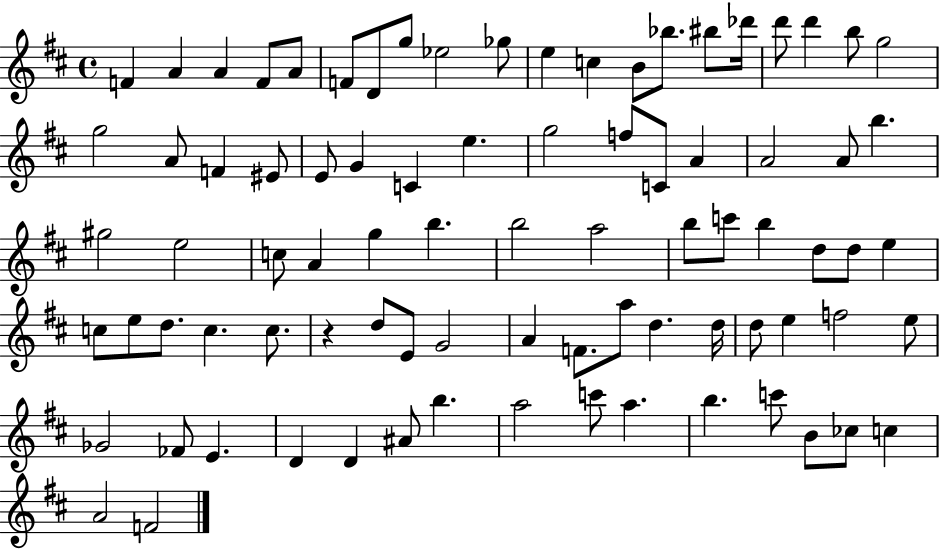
F4/q A4/q A4/q F4/e A4/e F4/e D4/e G5/e Eb5/h Gb5/e E5/q C5/q B4/e Bb5/e. B#5/e Db6/s D6/e D6/q B5/e G5/h G5/h A4/e F4/q E#4/e E4/e G4/q C4/q E5/q. G5/h F5/e C4/e A4/q A4/h A4/e B5/q. G#5/h E5/h C5/e A4/q G5/q B5/q. B5/h A5/h B5/e C6/e B5/q D5/e D5/e E5/q C5/e E5/e D5/e. C5/q. C5/e. R/q D5/e E4/e G4/h A4/q F4/e. A5/e D5/q. D5/s D5/e E5/q F5/h E5/e Gb4/h Fb4/e E4/q. D4/q D4/q A#4/e B5/q. A5/h C6/e A5/q. B5/q. C6/e B4/e Cb5/e C5/q A4/h F4/h